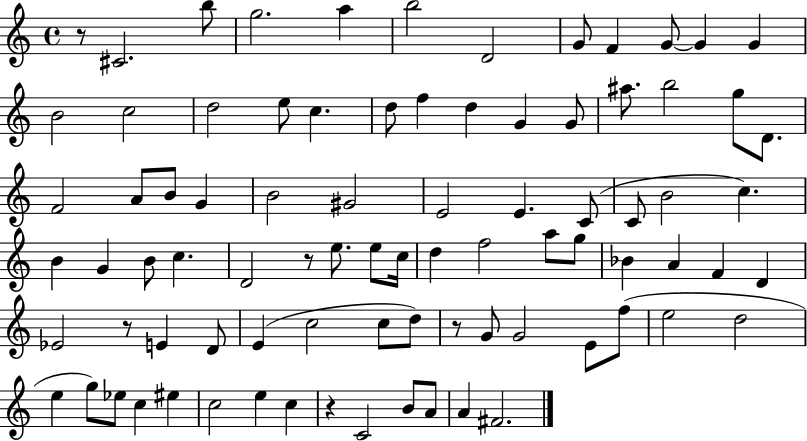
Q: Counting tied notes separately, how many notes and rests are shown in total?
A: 84